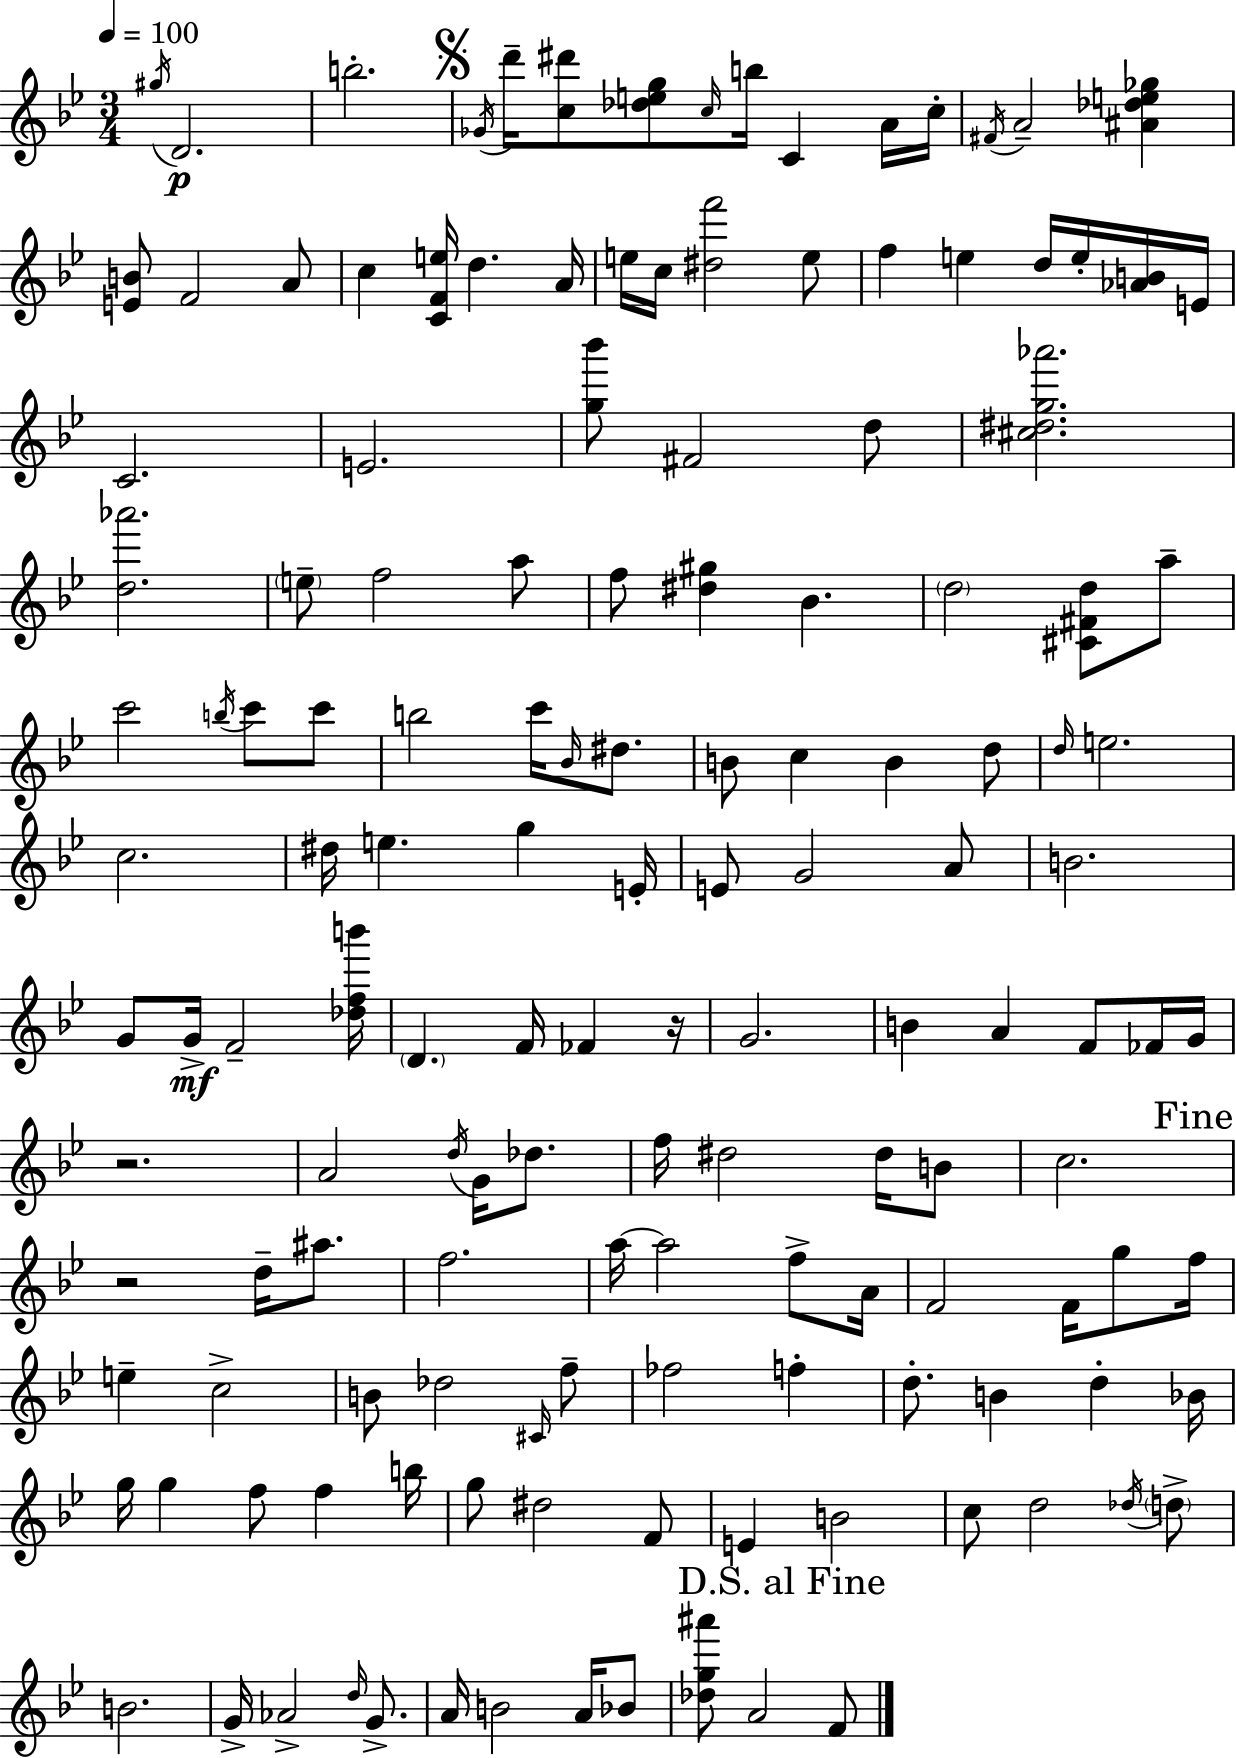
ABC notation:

X:1
T:
M:3/4
L:1/8
Q:1/4=100
K:Gm
{/^g/2} !p!D6 | .=b6 !segno!| {/_G/2} !tenuto!d'/2 [c^d'] [_d=e=g] {c/2} =b/2 C2 A/2 .c/2 | {/^F/2} !tenuto!A4 [^A_d=e_g]2 |
[=E=B] F4 A | c2 [CF=e]/2 d3 A/2 | =e/2 c/2 [^df']4 =e | f2 =e2 d/2 .=e/2 [_A=B]/2 =E/2 |
C6 | =E6 | [gb'] ^F4 d | [^c^dg_a']6 |
[d_a']6 | !tenuto!=e f4 a | f [^d^g]2 B3 | d4 [^C^Fd] !tenuto!a |
c'4 {/=b/2} c' c' | =b4 c'/2 {_B/2} ^d3/2 | =B c2 =B2 d | {d/2} =e6 |
c6 | ^d/2 =e3 g2 .=E/2 | =E G4 A | =B6 |
G !mf!!accent!G/2 !tenuto!F4 [_df=b']/2 | D3 F/2 _F2 z/2 | G6 | =B2 A2 F _F/2 G/2 |
z6 | A4 {/d/2} G/2 _d3/2 | f/2 ^d4 ^d/2 =B | c6 "^Fine"|
z4 !tenuto!d/2 ^a3/2 | f6 | a/2- a4 !accent!f A/2 | F4 F/2 g f/2 |
!tenuto!=e2 !accent!c4 | =B _d4 {^C/2} !tenuto!f | _f4 .=f2 | .d3/2 =B2 .d2 _B/2 |
g/2 g2 f f2 =b/2 | g ^d4 F | =E2 =B4 | c d4 {/_d/2} !accent!=d |
=B6 | !accent!G/2 !accent!_A4 {d/2} !accent!G3/2 | A/2 =B4 A/2 _B | [_dg^a'] =A4 F "^D.S. al Fine"|]